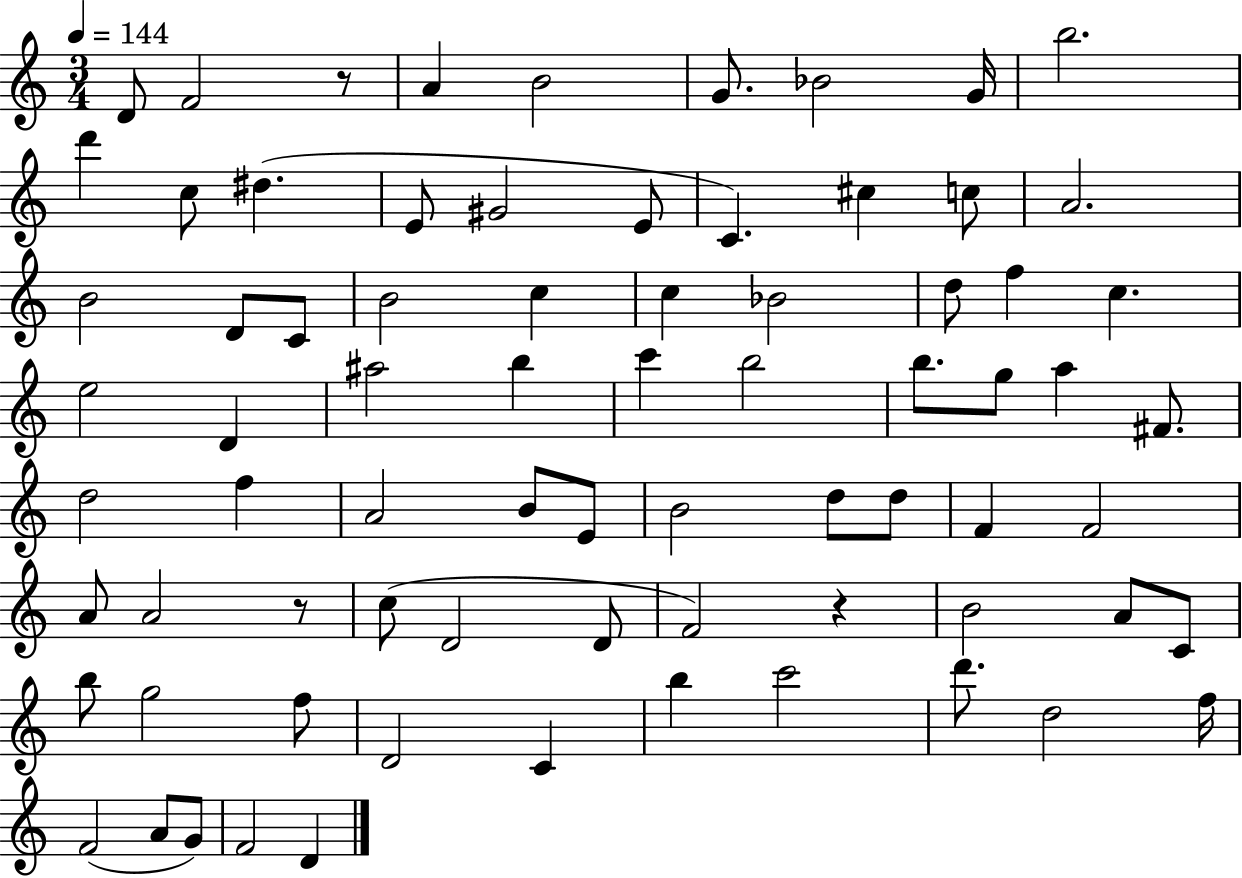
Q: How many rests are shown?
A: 3